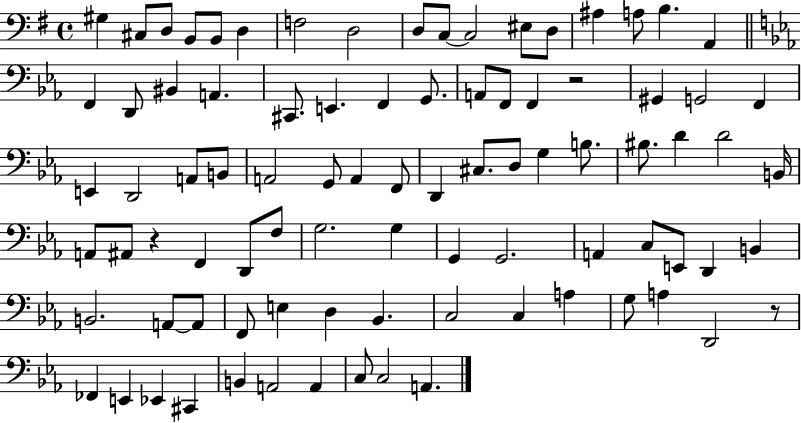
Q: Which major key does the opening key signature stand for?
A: G major